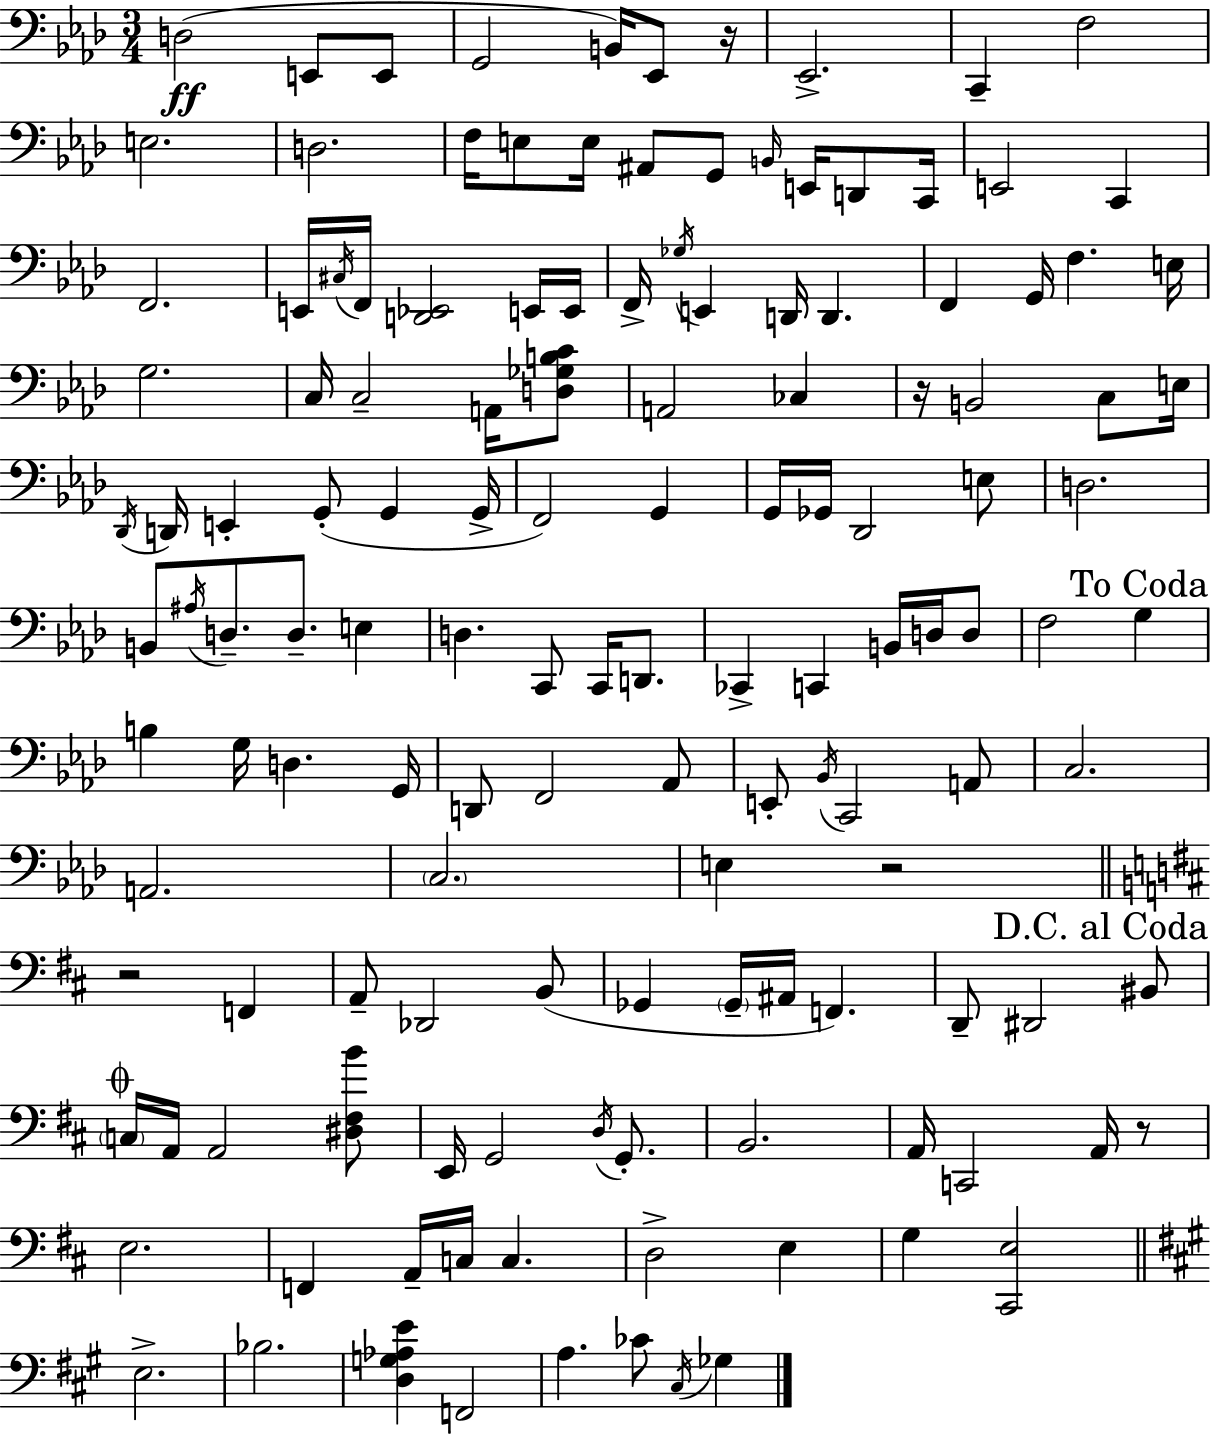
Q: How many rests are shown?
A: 5